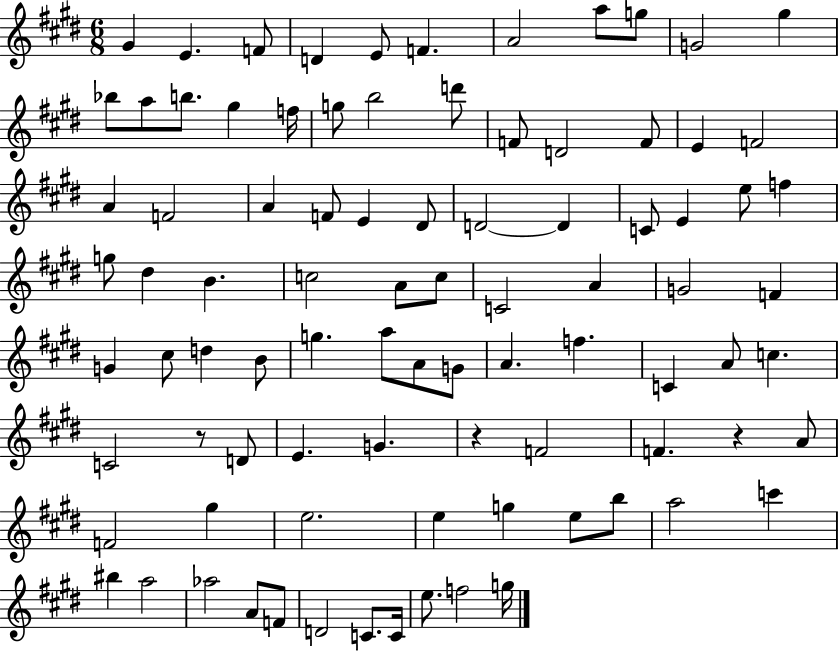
X:1
T:
M:6/8
L:1/8
K:E
G2 E3 =F | =D2 E =F3 | A4 a =g | =G4 ^g2 |
_b a =b3/2 g2 =f/2 | =g b4 =d' | =F =D4 =F | E2 =F4 |
A2 =F4 | A2 =F E2 D | =D4- =D2 | =C E2 e =f2 |
=g d2 B3 | =c4 A =c | =C4 A2 | =G4 =F2 |
=G2 c =d2 B | =g3 a A =G | A3 =f3 | =C2 A =c3 |
=C4 z =D | E3 =G3 | z2 =F4 | =F3 z2 A |
=F4 g2 | e6 | e2 =g2 e b | a4 =c'2 |
^b2 a4 | _a4 =A =F | =D4 =C3/2 =C/2 | e3/2 =f4 =g/2 |]